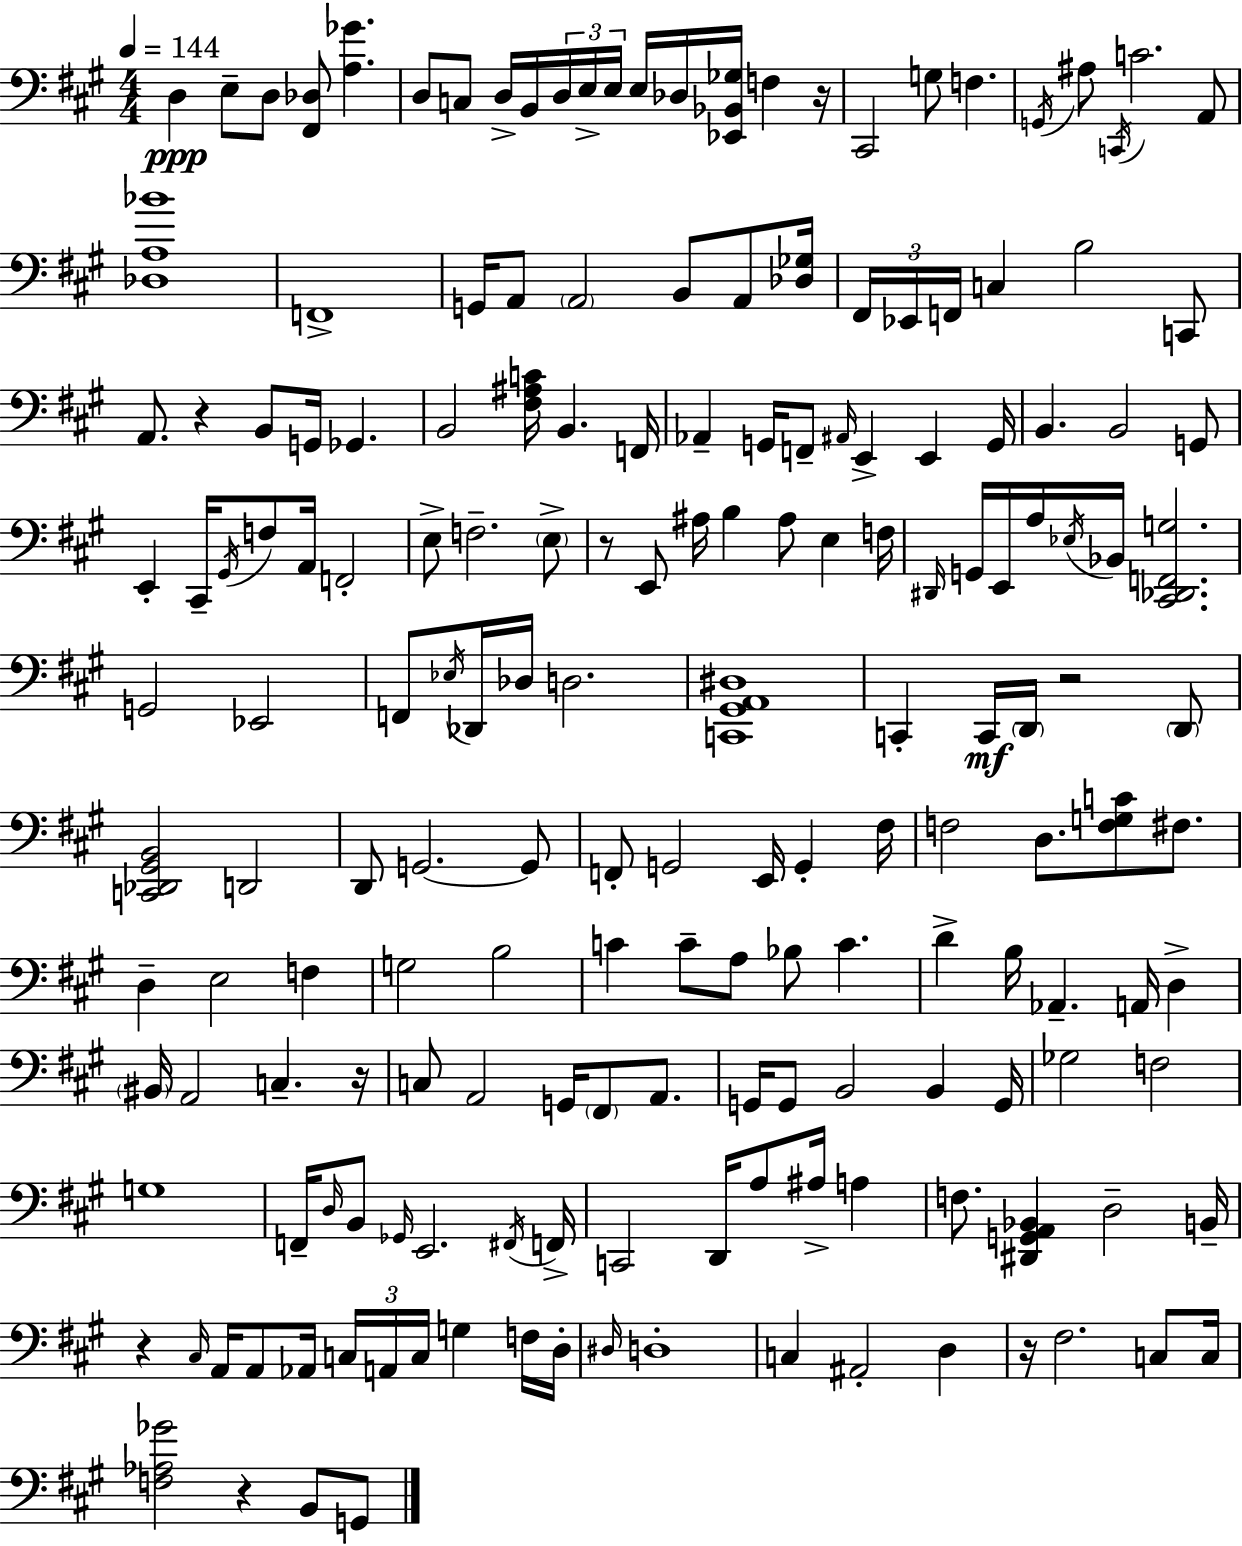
{
  \clef bass
  \numericTimeSignature
  \time 4/4
  \key a \major
  \tempo 4 = 144
  d4\ppp e8-- d8 <fis, des>8 <a ges'>4. | d8 c8 d16-> b,16 \tuplet 3/2 { d16 e16-> e16 } e16 des16 <ees, bes, ges>16 f4 r16 | cis,2 g8 f4. | \acciaccatura { g,16 } ais8 \acciaccatura { c,16 } c'2. a,8 | \break <des a bes'>1 | f,1-> | g,16 a,8 \parenthesize a,2 b,8 a,8 <des ges>16 | \tuplet 3/2 { fis,16 ees,16 f,16 } c4 b2 c,8 | \break a,8. r4 b,8 g,16 ges,4. | b,2 <fis ais c'>16 b,4. f,16 | aes,4-- g,16 f,8-- \grace { ais,16 } e,4-> e,4 g,16 | b,4. b,2 g,8 | \break e,4-. cis,16-- \acciaccatura { gis,16 } f8 a,16 f,2-. | e8-> f2.-- \parenthesize e8-> | r8 e,8 ais16 b4 ais8 e4 f16 | \grace { dis,16 } g,16 e,16 a16 \acciaccatura { ees16 } bes,16 <cis, des, f, g>2. | \break g,2 ees,2 | f,8 \acciaccatura { ees16 } des,16 des16 d2. | <c, gis, a, dis>1 | c,4-. c,16\mf \parenthesize d,16 r2 \parenthesize d,8 | \break <c, des, gis, b,>2 d,2 | d,8 g,2.~ g,8 | f,8-. g,2 e,16 g,4-. fis16 | f2 d8. <f g c'>8 fis8. | \break d4-- e2 f4 | g2 b2 | c'4 c'8-- a8 bes8 c'4. | d'4-> b16 aes,4.-- a,16 d4-> | \break \parenthesize bis,16 a,2 c4.-- r16 | c8 a,2 g,16 \parenthesize fis,8 a,8. | g,16 g,8 b,2 b,4 g,16 | ges2 f2 | \break g1 | f,16-- \grace { d16 } b,8 \grace { ges,16 } e,2. \acciaccatura { fis,16 } f,16-> | c,2 d,16 a8 ais16-> a4 | f8. <dis, g, a, bes,>4 d2-- b,16-- | \break r4 \grace { cis16 } a,16 a,8 aes,16 \tuplet 3/2 { c16 a,16 c16 } g4 f16 d16-. | \grace { dis16 } d1-. | c4 ais,2-. d4 | r16 fis2. c8 c16 | \break <f aes ges'>2 r4 b,8 g,8 | \bar "|."
}